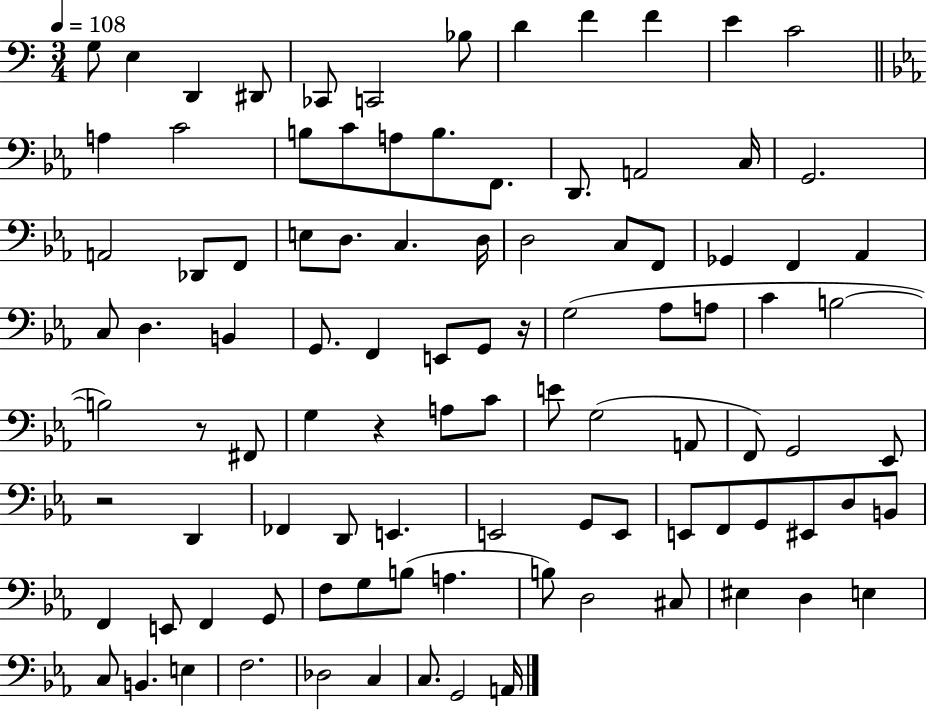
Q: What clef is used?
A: bass